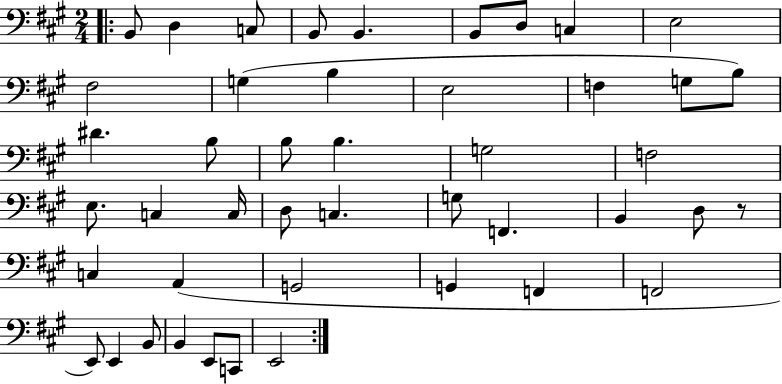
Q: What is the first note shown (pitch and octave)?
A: B2